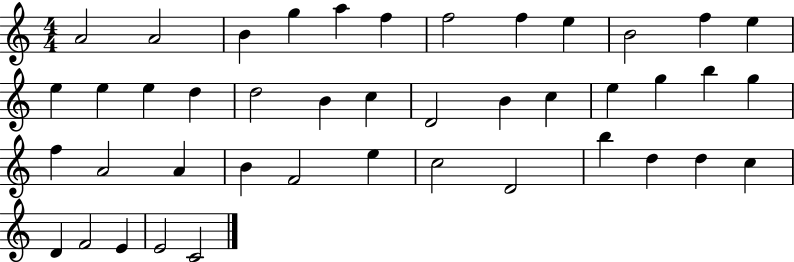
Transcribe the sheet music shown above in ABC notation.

X:1
T:
M:4/4
L:1/8
K:C
A4 A4 | B2 g2 a2 f2 | f4 f2 e2 | B4 f2 e2 |
e2 e2 e2 d2 | d4 B2 c2 | D4 B2 c2 | e2 g2 b2 g2 |
f2 A4 A2 | B2 F4 e2 | c4 D4 | b2 d2 d2 c2 |
D2 F4 E2 | E4 C4 |]